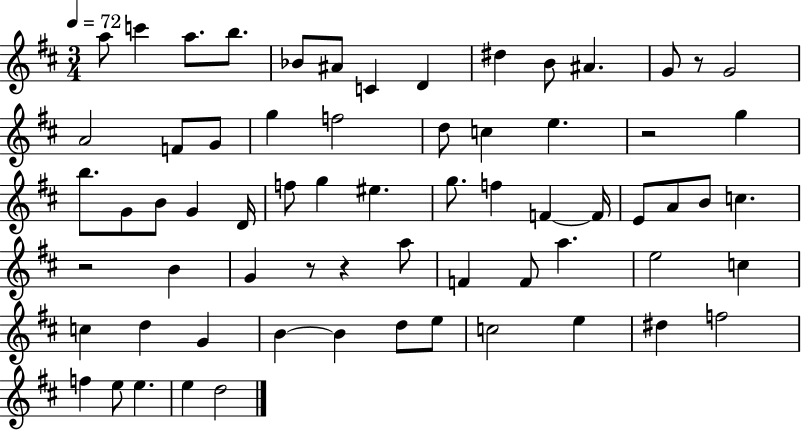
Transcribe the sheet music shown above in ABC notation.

X:1
T:
M:3/4
L:1/8
Q:1/4=72
K:D
a =c'2 a3/2 b3/2 | _B ^A =C2 D2 | ^d2 B ^A3 | G z G4 |
A4 =F G | g2 =f4 | d =c2 e3 | z4 g2 |
b3/2 G B G2 D/2 | =f g2 ^e3 | g3/2 =f2 =F2- =F/2 | E A B =c3 |
z4 B2 | G2 z z2 a | =F2 =F a3 | e4 =c2 |
=c2 d2 G2 | B2- B2 d e | =c4 e2 | ^d2 =f4 |
=f2 e e3 | e2 d4 |]